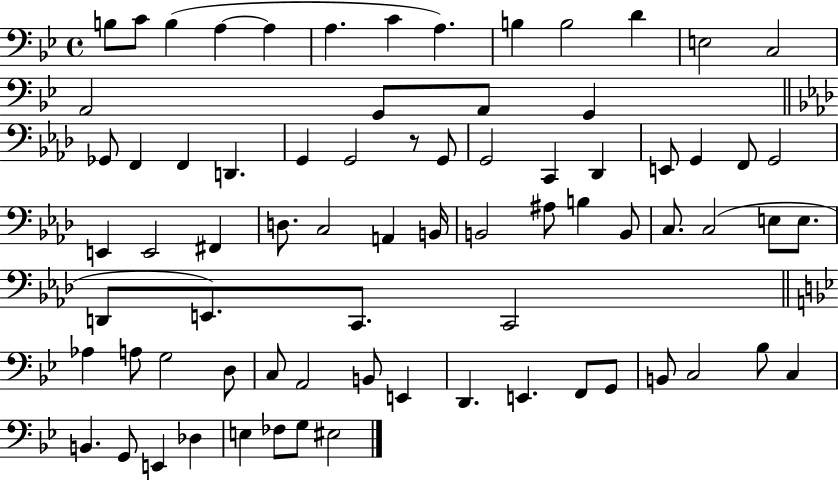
{
  \clef bass
  \time 4/4
  \defaultTimeSignature
  \key bes \major
  b8 c'8 b4( a4~ a4 | a4. c'4 a4.) | b4 b2 d'4 | e2 c2 | \break a,2 g,8 a,8 g,4 | \bar "||" \break \key aes \major ges,8 f,4 f,4 d,4. | g,4 g,2 r8 g,8 | g,2 c,4 des,4 | e,8 g,4 f,8 g,2 | \break e,4 e,2 fis,4 | d8. c2 a,4 b,16 | b,2 ais8 b4 b,8 | c8. c2( e8 e8. | \break d,8 e,8.) c,8. c,2 | \bar "||" \break \key g \minor aes4 a8 g2 d8 | c8 a,2 b,8 e,4 | d,4. e,4. f,8 g,8 | b,8 c2 bes8 c4 | \break b,4. g,8 e,4 des4 | e4 fes8 g8 eis2 | \bar "|."
}